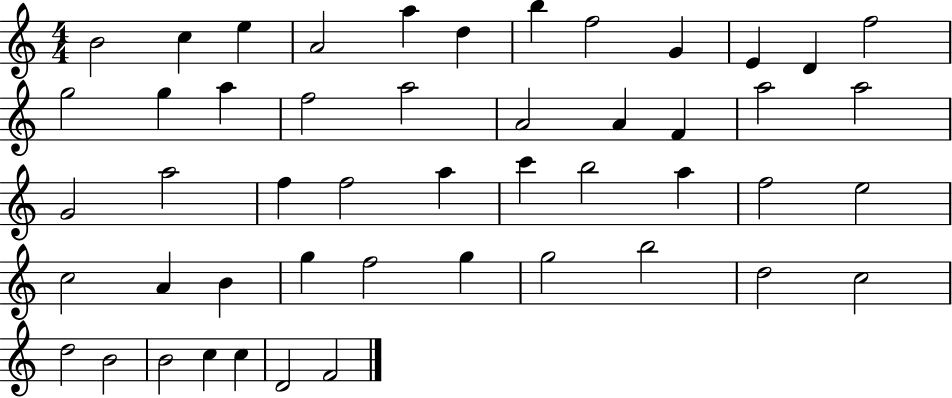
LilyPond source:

{
  \clef treble
  \numericTimeSignature
  \time 4/4
  \key c \major
  b'2 c''4 e''4 | a'2 a''4 d''4 | b''4 f''2 g'4 | e'4 d'4 f''2 | \break g''2 g''4 a''4 | f''2 a''2 | a'2 a'4 f'4 | a''2 a''2 | \break g'2 a''2 | f''4 f''2 a''4 | c'''4 b''2 a''4 | f''2 e''2 | \break c''2 a'4 b'4 | g''4 f''2 g''4 | g''2 b''2 | d''2 c''2 | \break d''2 b'2 | b'2 c''4 c''4 | d'2 f'2 | \bar "|."
}